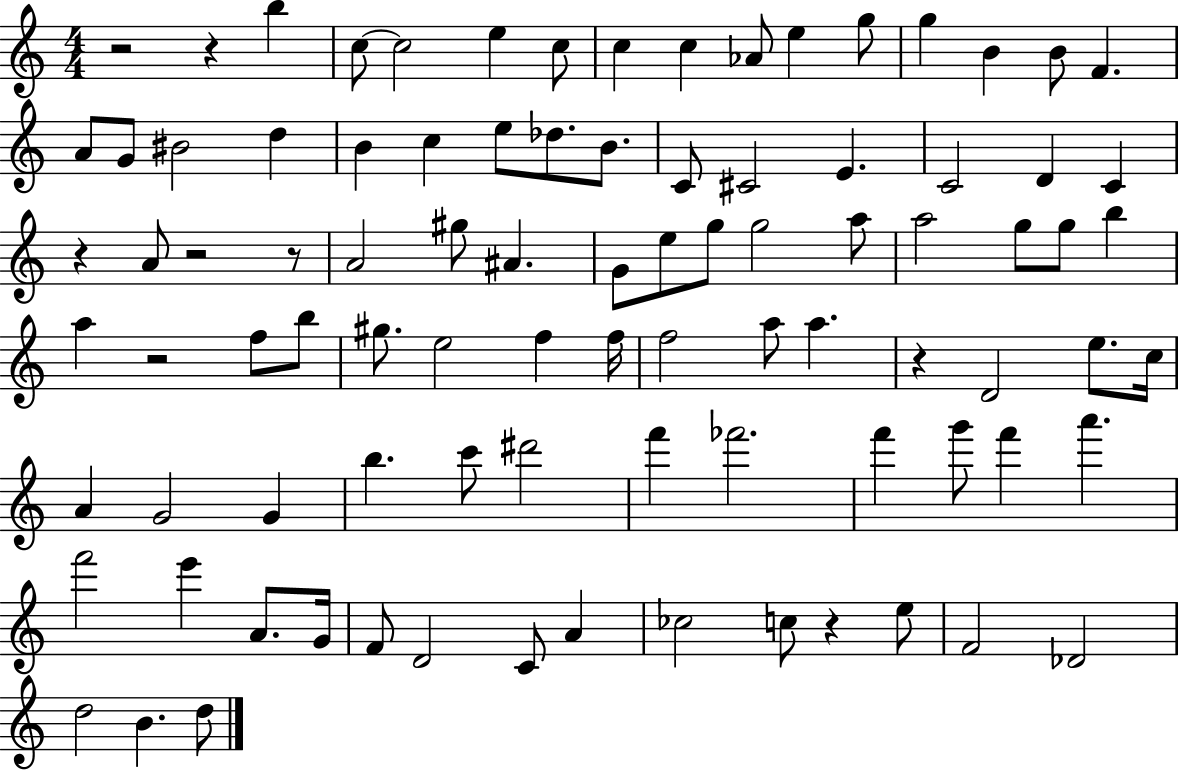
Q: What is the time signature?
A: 4/4